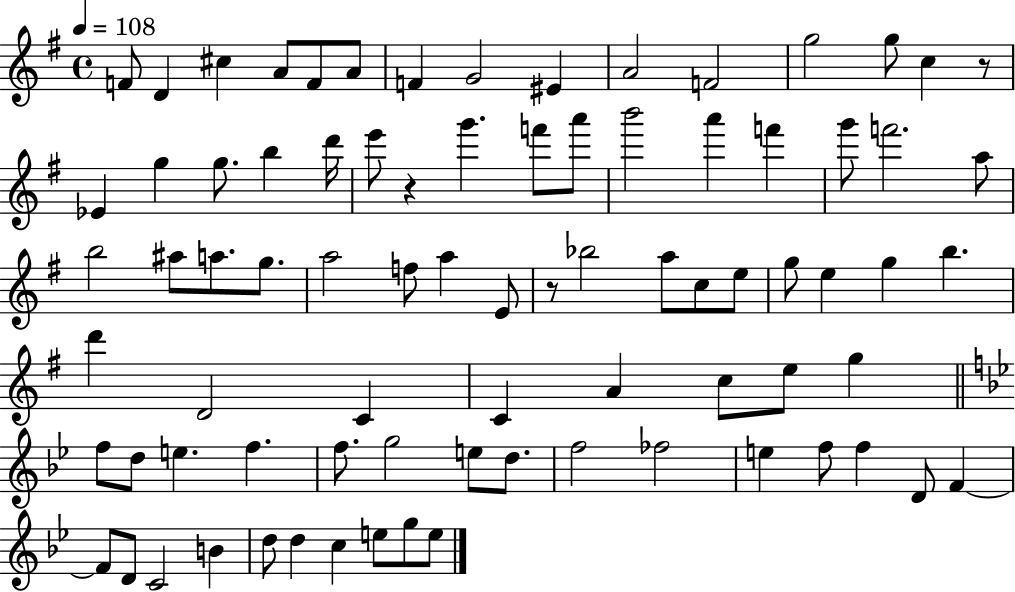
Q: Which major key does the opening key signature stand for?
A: G major